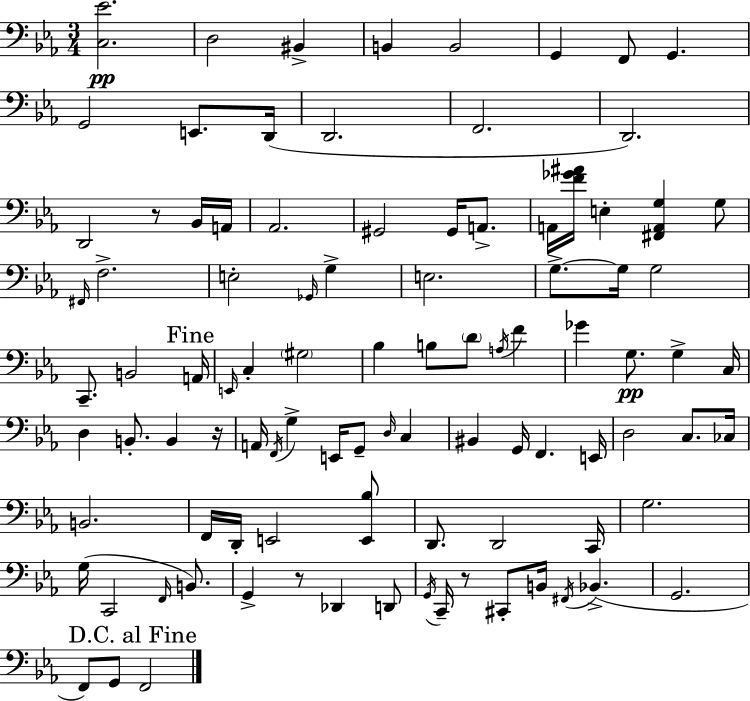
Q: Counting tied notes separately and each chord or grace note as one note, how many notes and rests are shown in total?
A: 97